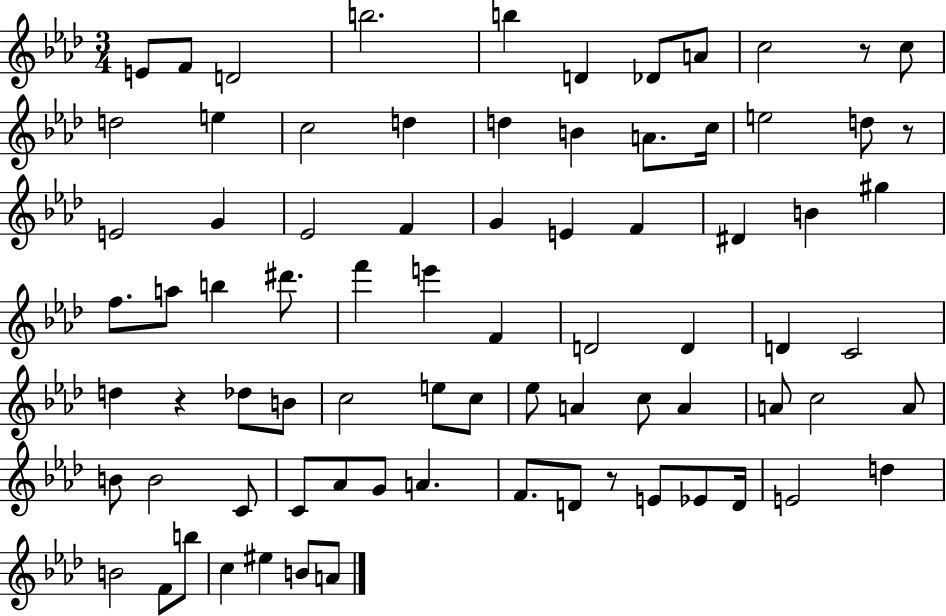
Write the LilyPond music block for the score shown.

{
  \clef treble
  \numericTimeSignature
  \time 3/4
  \key aes \major
  e'8 f'8 d'2 | b''2. | b''4 d'4 des'8 a'8 | c''2 r8 c''8 | \break d''2 e''4 | c''2 d''4 | d''4 b'4 a'8. c''16 | e''2 d''8 r8 | \break e'2 g'4 | ees'2 f'4 | g'4 e'4 f'4 | dis'4 b'4 gis''4 | \break f''8. a''8 b''4 dis'''8. | f'''4 e'''4 f'4 | d'2 d'4 | d'4 c'2 | \break d''4 r4 des''8 b'8 | c''2 e''8 c''8 | ees''8 a'4 c''8 a'4 | a'8 c''2 a'8 | \break b'8 b'2 c'8 | c'8 aes'8 g'8 a'4. | f'8. d'8 r8 e'8 ees'8 d'16 | e'2 d''4 | \break b'2 f'8 b''8 | c''4 eis''4 b'8 a'8 | \bar "|."
}